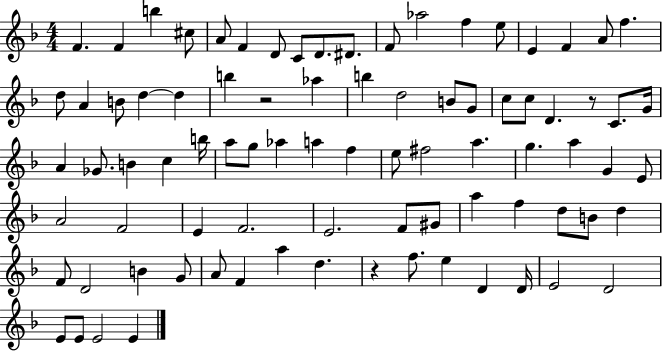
F4/q. F4/q B5/q C#5/e A4/e F4/q D4/e C4/e D4/e. D#4/e. F4/e Ab5/h F5/q E5/e E4/q F4/q A4/e F5/q. D5/e A4/q B4/e D5/q D5/q B5/q R/h Ab5/q B5/q D5/h B4/e G4/e C5/e C5/e D4/q. R/e C4/e. G4/s A4/q Gb4/e. B4/q C5/q B5/s A5/e G5/e Ab5/q A5/q F5/q E5/e F#5/h A5/q. G5/q. A5/q G4/q E4/e A4/h F4/h E4/q F4/h. E4/h. F4/e G#4/e A5/q F5/q D5/e B4/e D5/q F4/e D4/h B4/q G4/e A4/e F4/q A5/q D5/q. R/q F5/e. E5/q D4/q D4/s E4/h D4/h E4/e E4/e E4/h E4/q